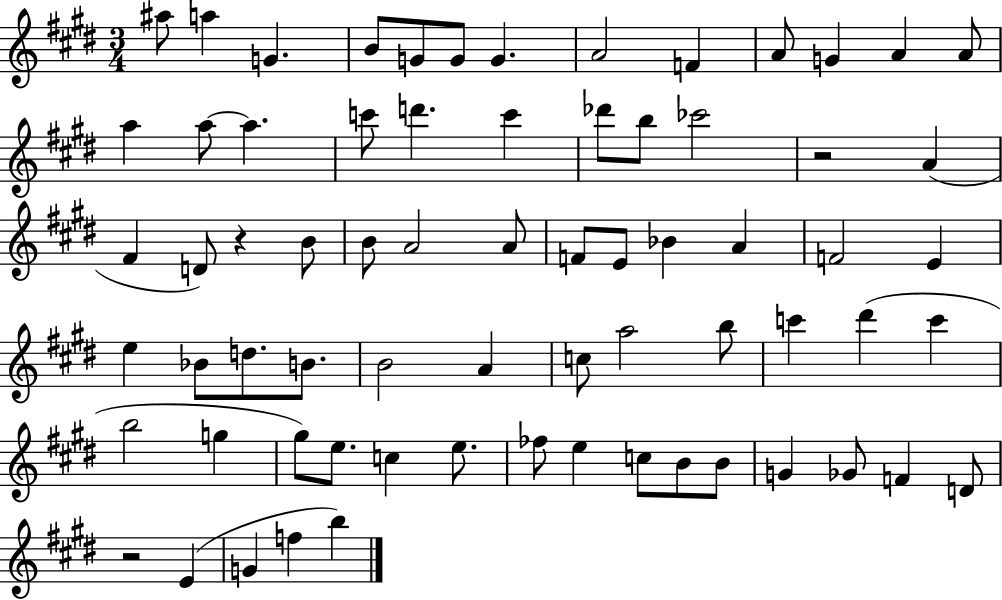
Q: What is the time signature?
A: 3/4